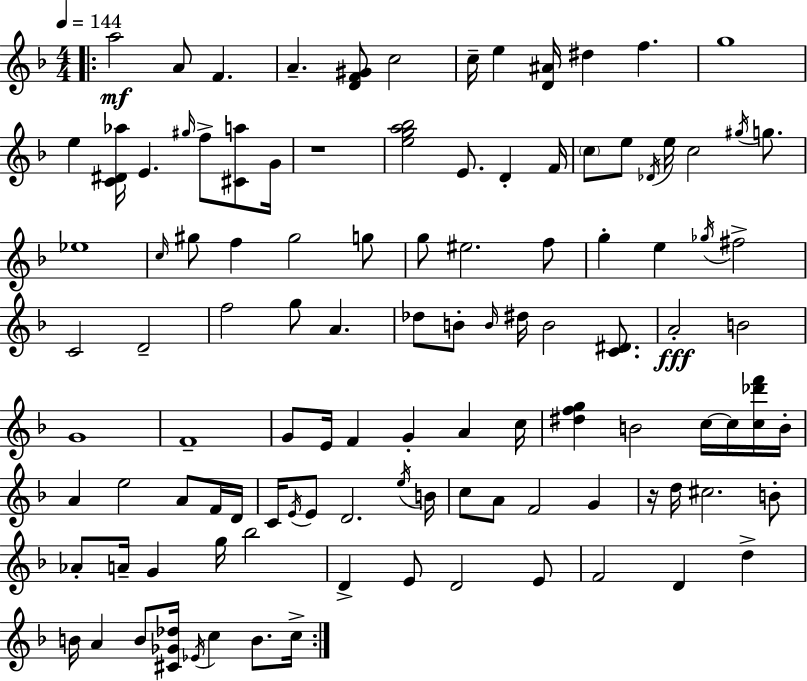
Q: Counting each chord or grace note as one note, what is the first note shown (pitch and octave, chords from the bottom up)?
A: A5